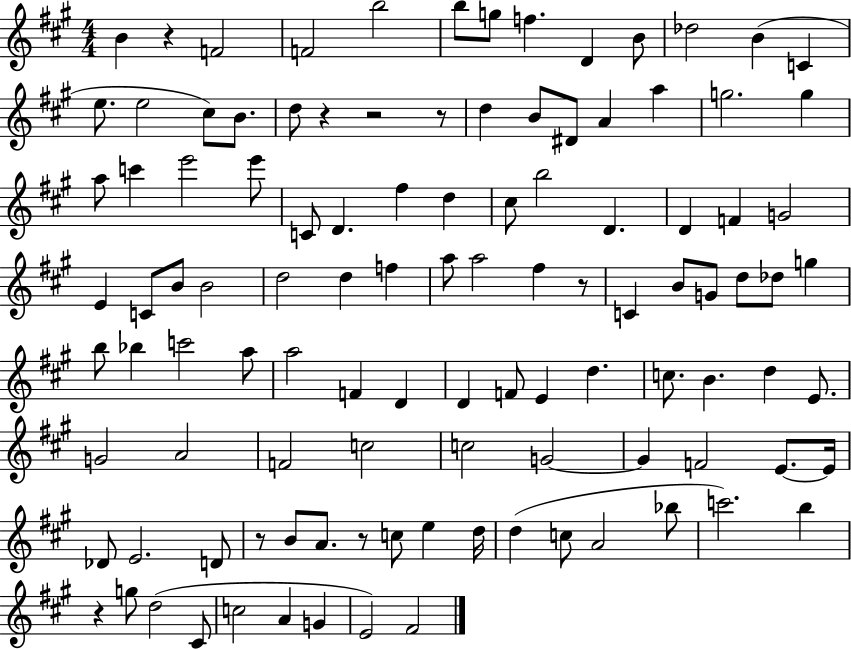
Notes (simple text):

B4/q R/q F4/h F4/h B5/h B5/e G5/e F5/q. D4/q B4/e Db5/h B4/q C4/q E5/e. E5/h C#5/e B4/e. D5/e R/q R/h R/e D5/q B4/e D#4/e A4/q A5/q G5/h. G5/q A5/e C6/q E6/h E6/e C4/e D4/q. F#5/q D5/q C#5/e B5/h D4/q. D4/q F4/q G4/h E4/q C4/e B4/e B4/h D5/h D5/q F5/q A5/e A5/h F#5/q R/e C4/q B4/e G4/e D5/e Db5/e G5/q B5/e Bb5/q C6/h A5/e A5/h F4/q D4/q D4/q F4/e E4/q D5/q. C5/e. B4/q. D5/q E4/e. G4/h A4/h F4/h C5/h C5/h G4/h G4/q F4/h E4/e. E4/s Db4/e E4/h. D4/e R/e B4/e A4/e. R/e C5/e E5/q D5/s D5/q C5/e A4/h Bb5/e C6/h. B5/q R/q G5/e D5/h C#4/e C5/h A4/q G4/q E4/h F#4/h